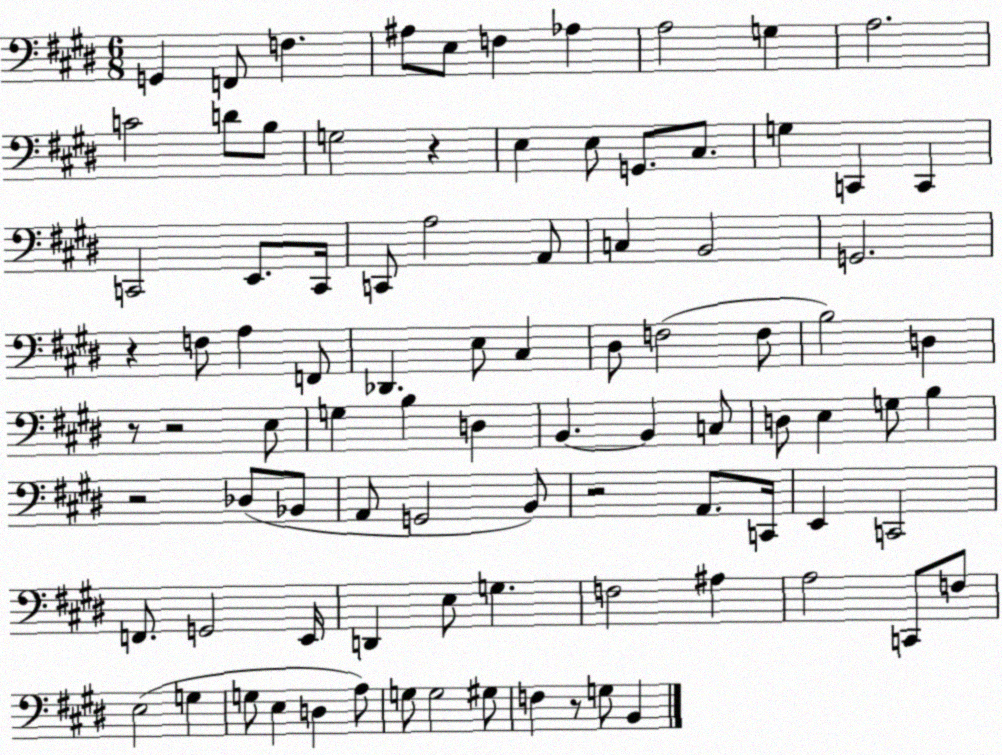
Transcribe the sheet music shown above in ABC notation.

X:1
T:
M:6/8
L:1/8
K:E clef=bass
=G,,2 =F,, =F,3 | ^A, E, =F,2 _A,2 | A,4 =G,2 | A,6 |
=C4 =D B, | =G,4 z2 | E,2 E, =G,,3/2 C,3/2 | =G,2 =C,,2 =C,,2 |
=C,,4 E,,3/2 =C,,/2 | =C,, A,4 A,, | =C,2 B,,4 | =G,,6 |
z2 =F, A,2 =F,, | _D,,3 E, C,2 | D, (=F,4 =F, | B,4) =D,2 |
z z4 E, | =G,2 B,2 =D,2 | B,,3- B,,2 =C, | =D, E,2 =G, B,2 |
z4 (_D, _B,, | A,, =G,,4 B,,) | z4 A,,3/2 =C,,/2 | E,,2 =C,,4 |
=F,,3/2 =G,,4 E,,/2 | =D,,2 E, =G,3 | =F,4 ^A,2 | A,4 =C,, =F, |
(E,4 =G,2 | =G, E,2 =D,2 A,) | =G, =G,4 ^G, | =F,2 z =G, B,,2 |]